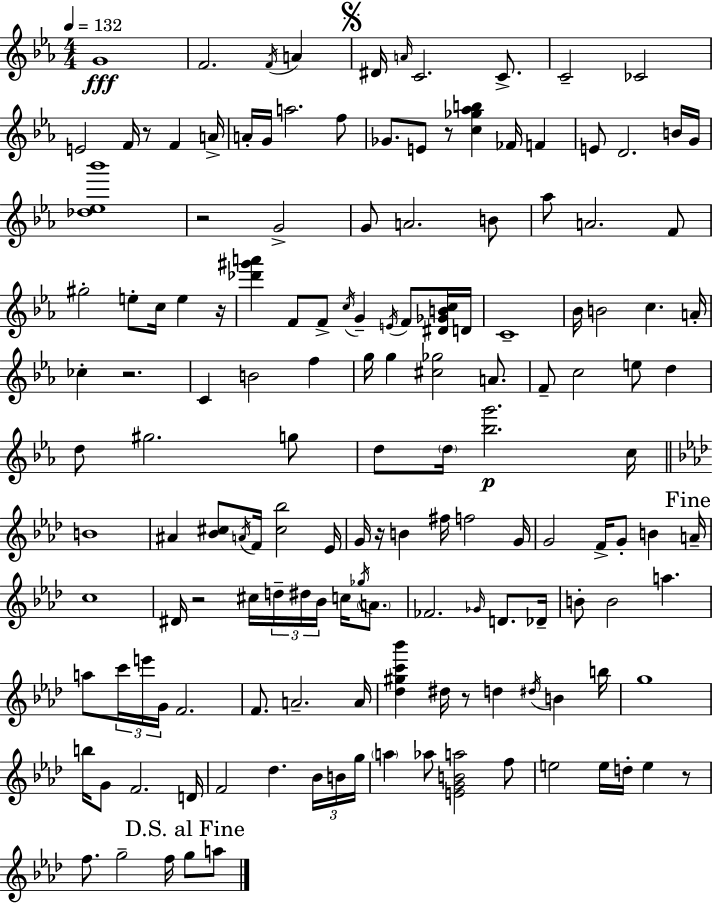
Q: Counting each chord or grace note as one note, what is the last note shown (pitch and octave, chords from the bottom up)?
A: A5